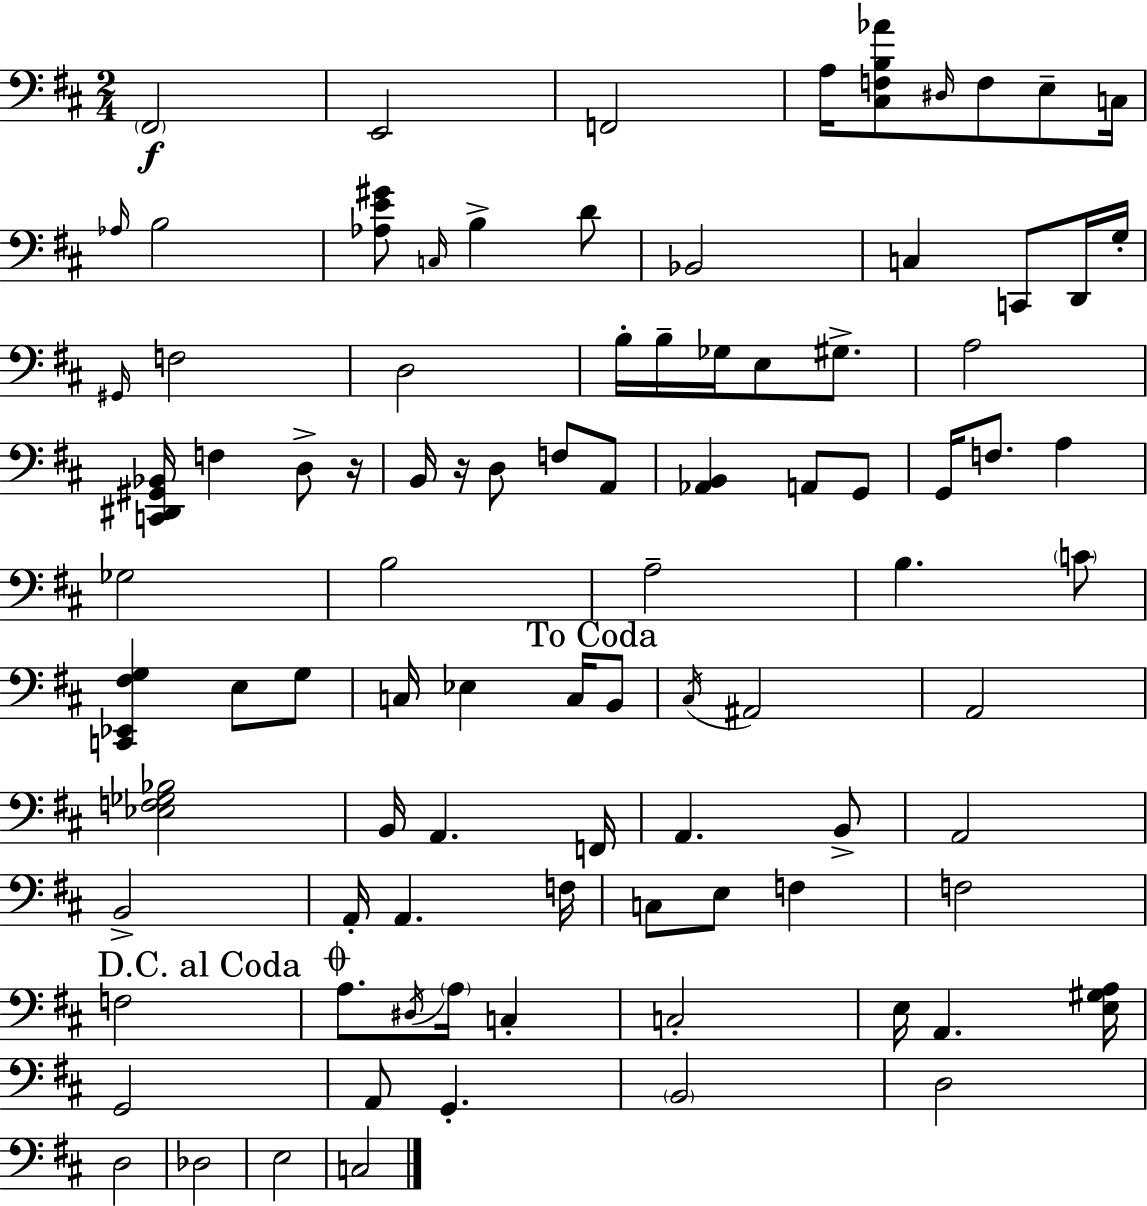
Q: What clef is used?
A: bass